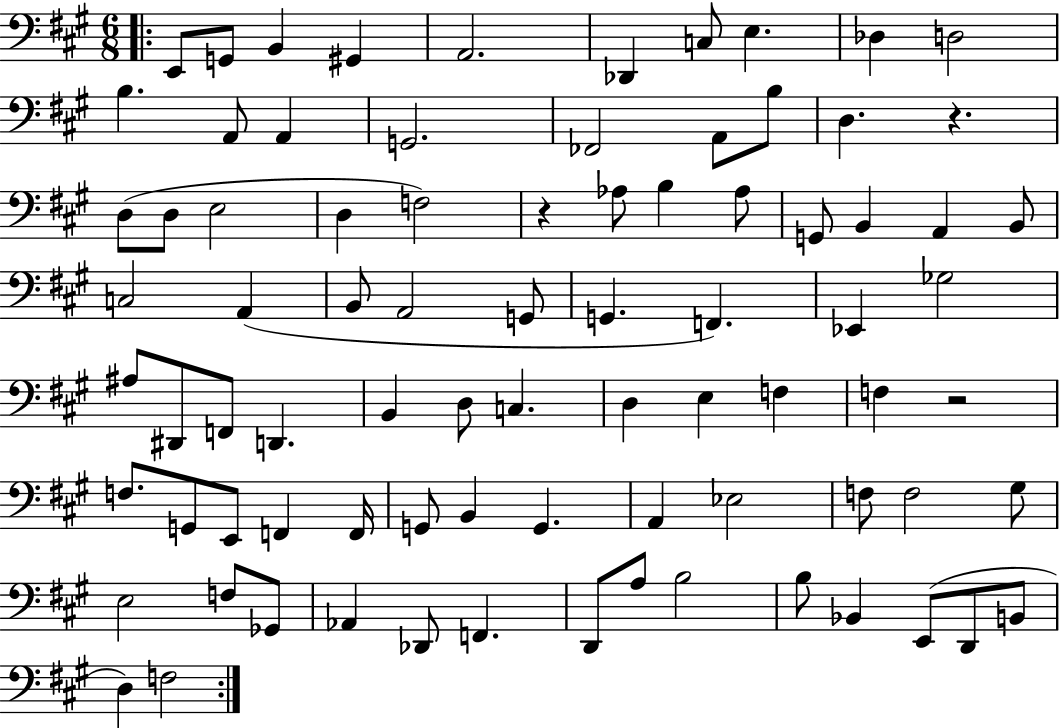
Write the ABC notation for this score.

X:1
T:
M:6/8
L:1/8
K:A clef=bass
|: E,, =G,, B,,2 ^G,,2 | A,,6 | _D,,2 =C, E,3 | _D,2 =D,4 |
B,3 A,, A,,2 | =G,,6 | _F,,4 A,, B, | D,3 z3 |
(D, D, E,4 | D,2 =F,4) | z2 _A, B,2 _A, | =G,, B,,2 A,,2 B,, |
=C,4 (A,,2 | B,, A,,4 =G,, | =G,,3 =F,,3) | _E,,2 _G,4 |
^A, ^D,, =F,, =D,,3 | B,,2 D, =C,3 | D,2 E,2 =F,2 | =F,2 z4 |
=F,3/2 =G,, E,, =F,,2 =F,,/2 | =G,, B,,2 =G,,3 | A,,2 _E,4 | =F, =F,4 G, |
E,4 =F, _G,, | _A,,2 _D,, =F,,3 | D,, A, B,4 | B, _B,,2 (E,, D,, =B,, |
D,2) =F,4 :|